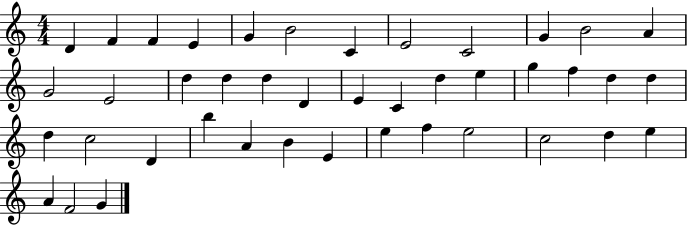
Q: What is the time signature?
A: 4/4